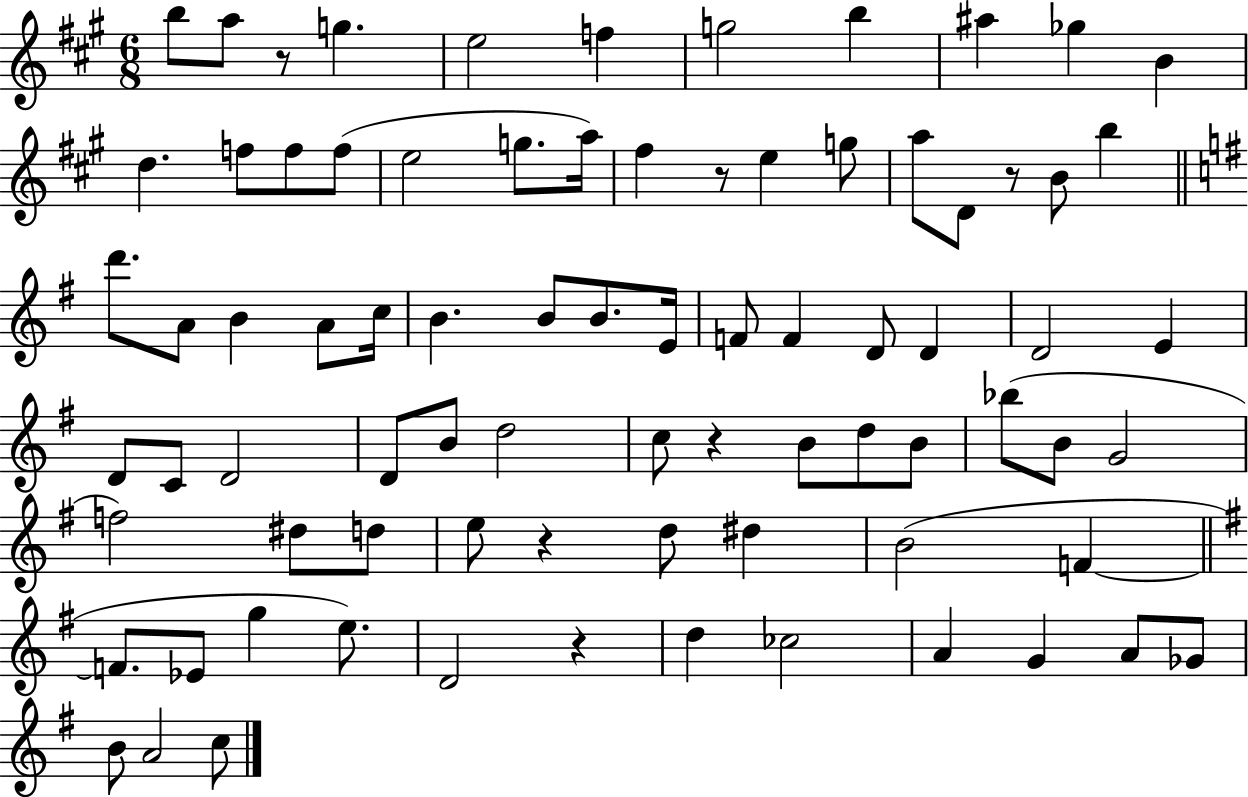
{
  \clef treble
  \numericTimeSignature
  \time 6/8
  \key a \major
  b''8 a''8 r8 g''4. | e''2 f''4 | g''2 b''4 | ais''4 ges''4 b'4 | \break d''4. f''8 f''8 f''8( | e''2 g''8. a''16) | fis''4 r8 e''4 g''8 | a''8 d'8 r8 b'8 b''4 | \break \bar "||" \break \key e \minor d'''8. a'8 b'4 a'8 c''16 | b'4. b'8 b'8. e'16 | f'8 f'4 d'8 d'4 | d'2 e'4 | \break d'8 c'8 d'2 | d'8 b'8 d''2 | c''8 r4 b'8 d''8 b'8 | bes''8( b'8 g'2 | \break f''2) dis''8 d''8 | e''8 r4 d''8 dis''4 | b'2( f'4~ | \bar "||" \break \key g \major f'8. ees'8 g''4 e''8.) | d'2 r4 | d''4 ces''2 | a'4 g'4 a'8 ges'8 | \break b'8 a'2 c''8 | \bar "|."
}